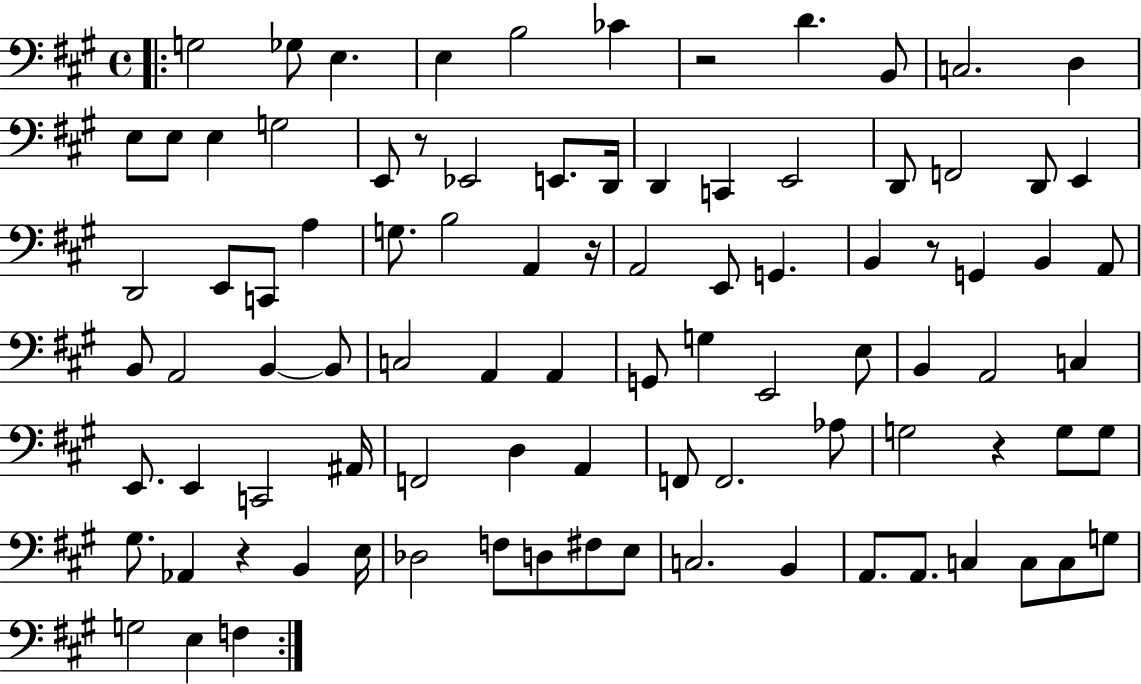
G3/h Gb3/e E3/q. E3/q B3/h Cb4/q R/h D4/q. B2/e C3/h. D3/q E3/e E3/e E3/q G3/h E2/e R/e Eb2/h E2/e. D2/s D2/q C2/q E2/h D2/e F2/h D2/e E2/q D2/h E2/e C2/e A3/q G3/e. B3/h A2/q R/s A2/h E2/e G2/q. B2/q R/e G2/q B2/q A2/e B2/e A2/h B2/q B2/e C3/h A2/q A2/q G2/e G3/q E2/h E3/e B2/q A2/h C3/q E2/e. E2/q C2/h A#2/s F2/h D3/q A2/q F2/e F2/h. Ab3/e G3/h R/q G3/e G3/e G#3/e. Ab2/q R/q B2/q E3/s Db3/h F3/e D3/e F#3/e E3/e C3/h. B2/q A2/e. A2/e. C3/q C3/e C3/e G3/e G3/h E3/q F3/q